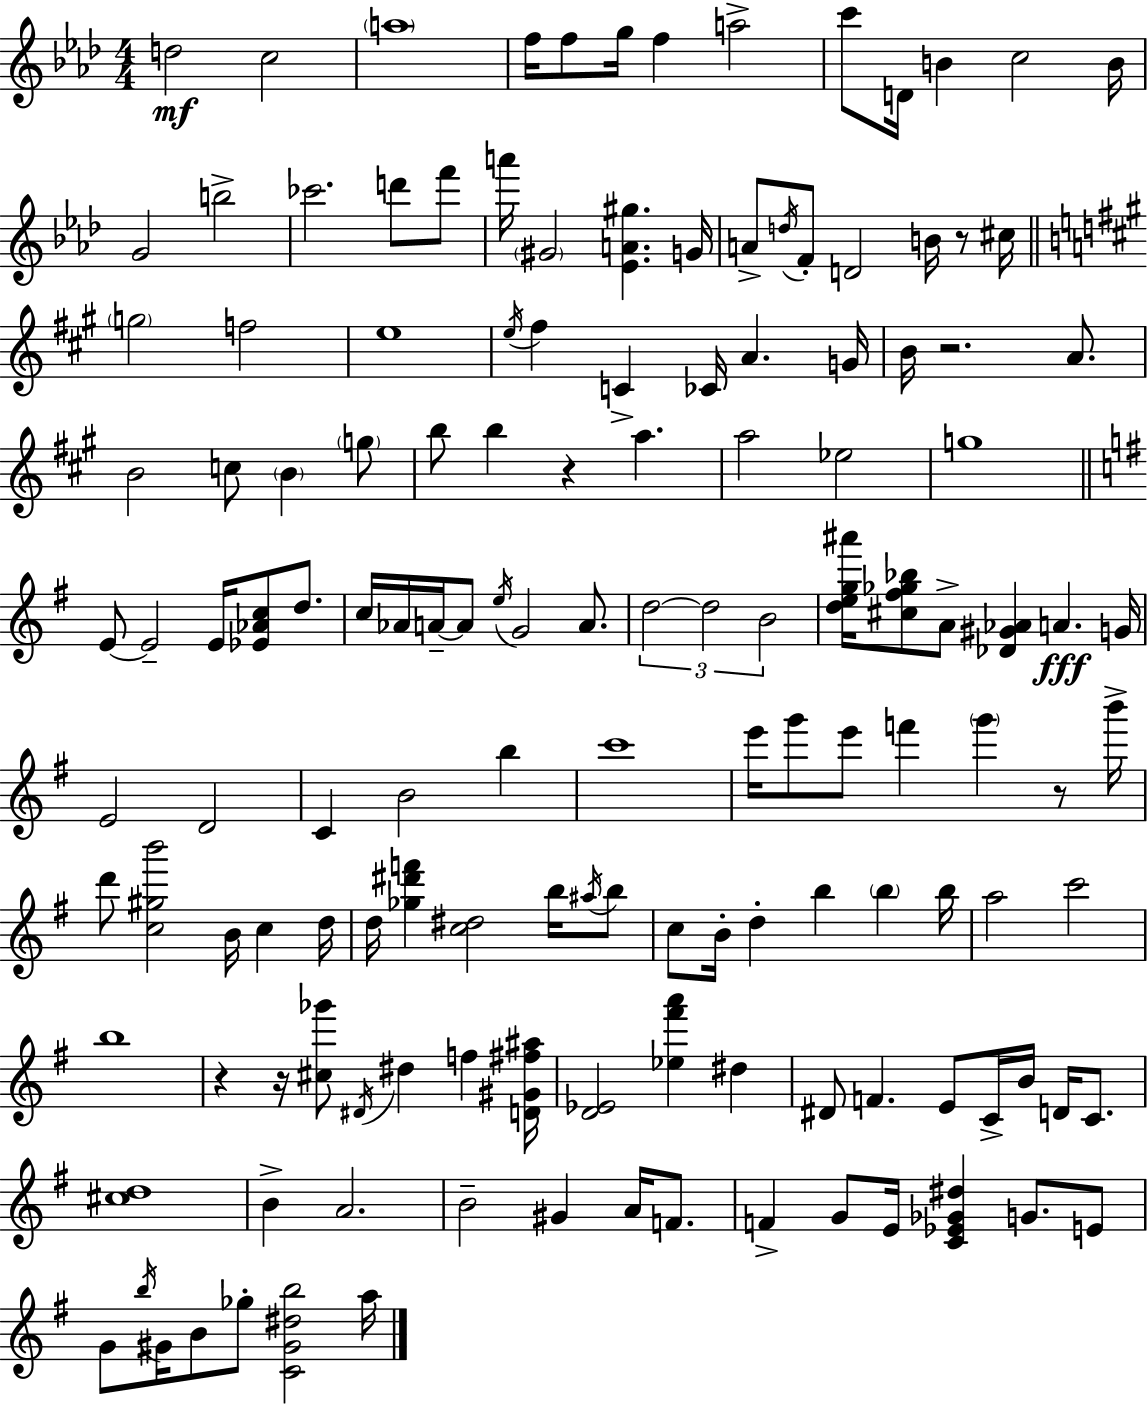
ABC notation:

X:1
T:
M:4/4
L:1/8
K:Fm
!mf!=d4 c4 | =a8 | f/2 f g/2 f2 !accent!=a4 | c' =D/2 =B2 c4 =B/2 |
G4 !accent!=b4 | _c'6 =d' f' | =a'/2 ^G4 [E=A^g]3 =G/2 | !accent!=A {/=d/2} .F =D4 =B/2 z ^c/2 ||
K:A
=g4 =f4 | e8 | {/e/2} f2 !accent!=C2 _C/2 A3 =G/2 | B/2 z6 A3/2 |
B4 =c B2 =g | b b2 z2 a3 | a4 _e4 | =g8 ||
K:G
E- !tenuto!E4 E/2 [_E_Ac] d3/2 | c/2 _A/2 !tenuto!=A/2- =A {/e/2} G4 =A3/2 | (3d4- d4 B4 | [deg^a']/2 [^cf_g_b] !accent!=A [_D^G_A]2 !fff!=A3 =G/2 |
E4 D4 | C2 B4 b2 | c'8 | e'/2 g' e' =f'2 g'2 z !accent!b'/2 |
d' [c^gb']4 B/2 c2 d/2 | d/2 [_g^d'=f']2 [c^d]4 b/2 {/^a/2} b | c .B/2 .d2 b2 b2 b/2 | a4 c'4 |
b8 | z2 z/2 [^c_g'] {/^D/2} ^d2 =f2 [=D^G^f^a]/2 | [D_E]4 [_ef'a']2 ^d2 | ^D =F3 E !accent!C/2 B/2 =D/2 C3/2 |
[^cd]8 | !accent!B2 A6 | !tenuto!B4 ^G2 A/2 =F3/2 | !accent!=F2 G E/2 [C_E_G^d]2 =G3/2 =E |
G {/b/2} ^G/2 B ._g [C^G^db]4 a/2 |]